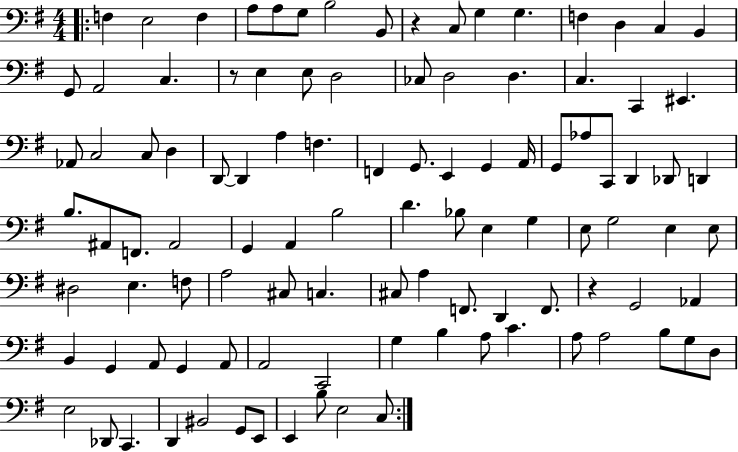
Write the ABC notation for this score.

X:1
T:
M:4/4
L:1/8
K:G clef=bass
|: =F,2 E,4 =F,2 | A, A, G, B,4 B,, | z2 C, G,2 G,3 | =F,2 D,2 C,2 B,,2 |
G,, A,,4 C,3 | z E,2 E, D,4 | _C, D,4 D,3 | C,3 C,,2 ^E,,3 |
_A,, C,4 C, D,2 | D,,- D,,2 A,2 =F,3 | =F,,2 G,,3/2 E,,2 G,,2 A,,/2 | G,, _A, C,, D,,2 _D,, =D,,2 |
B,3/2 ^A,, =F,,3/2 ^A,,4 | G,,2 A,,2 B,4 | D3 _B, E,2 G,2 | E, G,4 E,2 E, |
^D,4 E,3 =F, | A,4 ^C, =C,3 | ^C, A,2 =F,,3/2 D,,2 =F,,3/2 | z2 G,,4 _A,,2 |
B,,2 G,,2 A,, G,,2 A,, | A,,4 C,,4 | G,2 B,2 A, C3 | A, A,4 B, G, D, |
E,4 _D,, C,,3 | D,,2 ^B,,4 G,, E,, | E,,2 B, E,4 C, :|